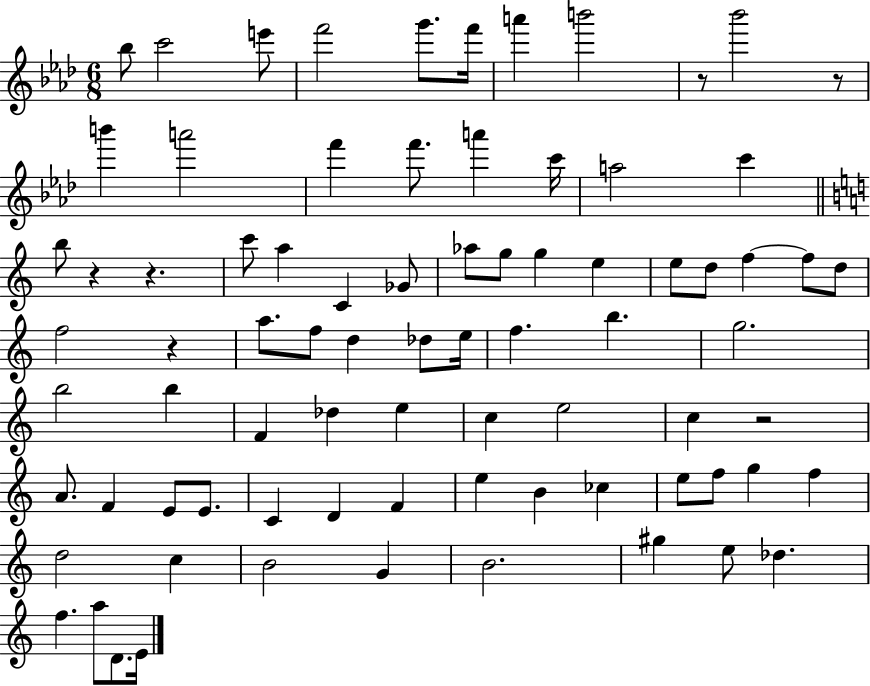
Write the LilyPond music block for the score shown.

{
  \clef treble
  \numericTimeSignature
  \time 6/8
  \key aes \major
  bes''8 c'''2 e'''8 | f'''2 g'''8. f'''16 | a'''4 b'''2 | r8 bes'''2 r8 | \break b'''4 a'''2 | f'''4 f'''8. a'''4 c'''16 | a''2 c'''4 | \bar "||" \break \key c \major b''8 r4 r4. | c'''8 a''4 c'4 ges'8 | aes''8 g''8 g''4 e''4 | e''8 d''8 f''4~ f''8 d''8 | \break f''2 r4 | a''8. f''8 d''4 des''8 e''16 | f''4. b''4. | g''2. | \break b''2 b''4 | f'4 des''4 e''4 | c''4 e''2 | c''4 r2 | \break a'8. f'4 e'8 e'8. | c'4 d'4 f'4 | e''4 b'4 ces''4 | e''8 f''8 g''4 f''4 | \break d''2 c''4 | b'2 g'4 | b'2. | gis''4 e''8 des''4. | \break f''4. a''8 d'8. e'16 | \bar "|."
}